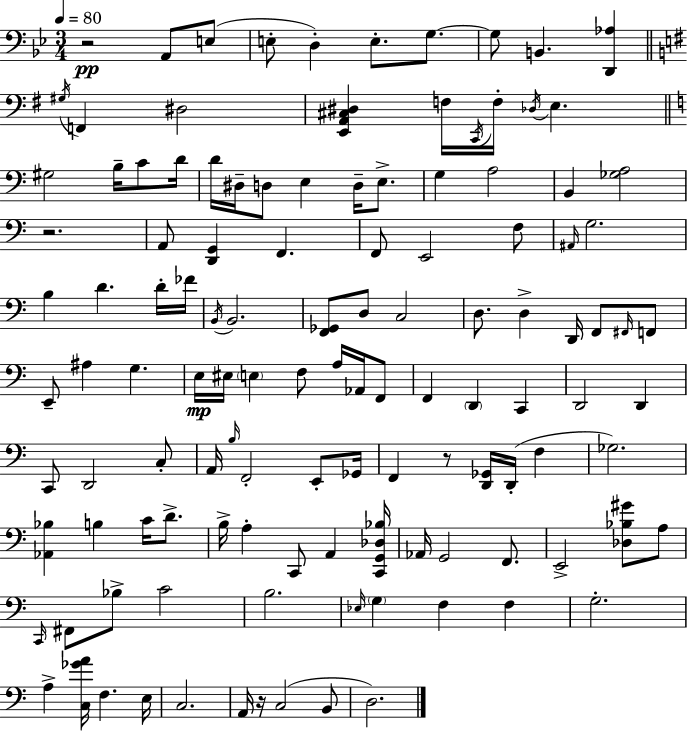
R/h A2/e E3/e E3/e D3/q E3/e. G3/e. G3/e B2/q. [D2,Ab3]/q {G#3/s} F2/q D#3/h [E2,A2,C#3,D#3]/q F3/s {C2/s} F3/s {Db3/s} E3/q. G#3/h B3/s C4/e D4/s D4/s D#3/s D3/e E3/q D3/s E3/e. G3/q A3/h B2/q [Gb3,A3]/h R/h. A2/e [D2,G2]/q F2/q. F2/e E2/h F3/e {A#2/s} G3/h. B3/q D4/q. D4/s Fb4/s {B2/s} B2/h. [F2,Gb2]/e D3/e C3/h D3/e. D3/q D2/s F2/e {F#2/s} F2/e E2/e A#3/q G3/q. E3/s E#3/s E3/q F3/e A3/s Ab2/s F2/e F2/q D2/q C2/q D2/h D2/q C2/e D2/h C3/e A2/s {B3/s} F2/h E2/e Gb2/s F2/q R/e [D2,Gb2]/s D2/s F3/q Gb3/h. [Ab2,Bb3]/q B3/q C4/s D4/e. B3/s A3/q C2/e A2/q [C2,G2,Db3,Bb3]/s Ab2/s G2/h F2/e. E2/h [Db3,Bb3,G#4]/e A3/e {C2/s} F#2/e Bb3/e C4/h B3/h. {Eb3/s} G3/q F3/q F3/q G3/h. A3/q [C3,Gb4,A4]/s F3/q. E3/s C3/h. A2/s R/s C3/h B2/e D3/h.